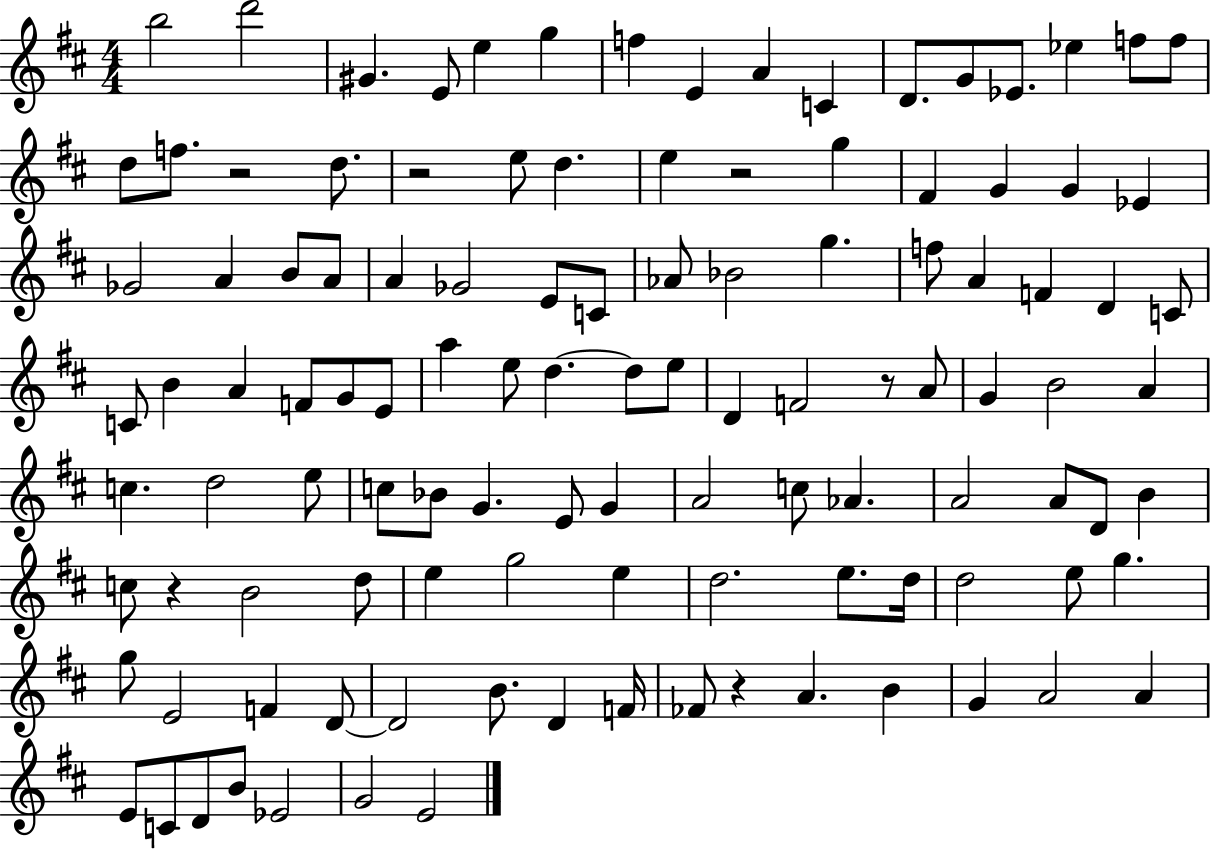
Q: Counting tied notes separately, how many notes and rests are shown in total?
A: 114